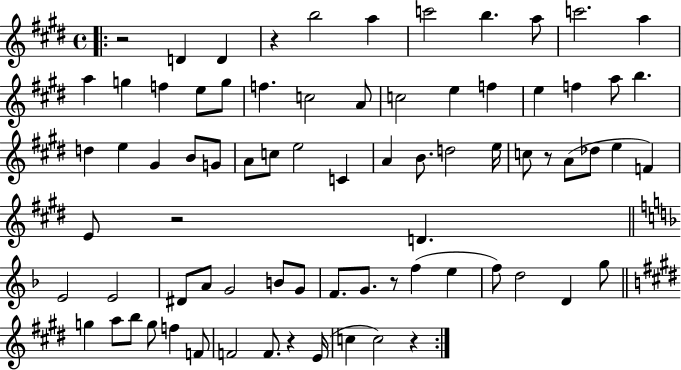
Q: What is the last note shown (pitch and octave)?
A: C5